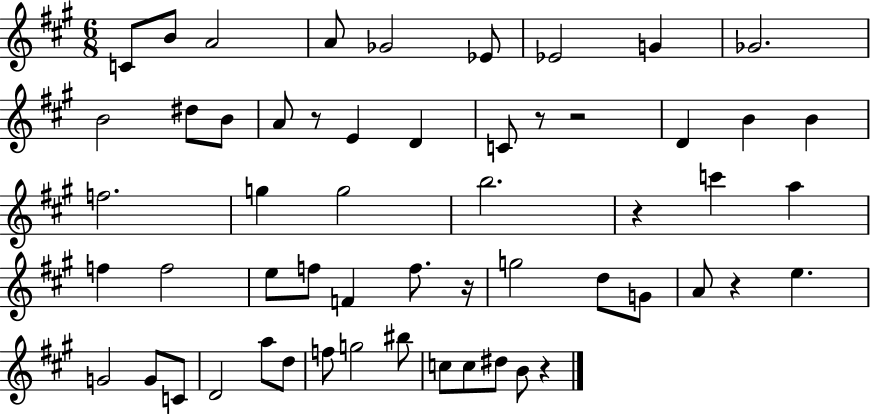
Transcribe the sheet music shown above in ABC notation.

X:1
T:
M:6/8
L:1/8
K:A
=C B A4 | A _G4 _E | _E4 =G2 | _G6 |
B4 ^d B | A z E2 D2 | =C z z4 | D2 B2 B2 |
=f6 | =g2 =g4 | b6 | z2 =c'2 a2 |
=f2 =f4 | e =f =F2 =f3/2 z/2 | =g4 d =G | A z2 e3 |
=G4 =G =C | D4 a d | =f =g4 ^b | =c =c ^d B z2 |]